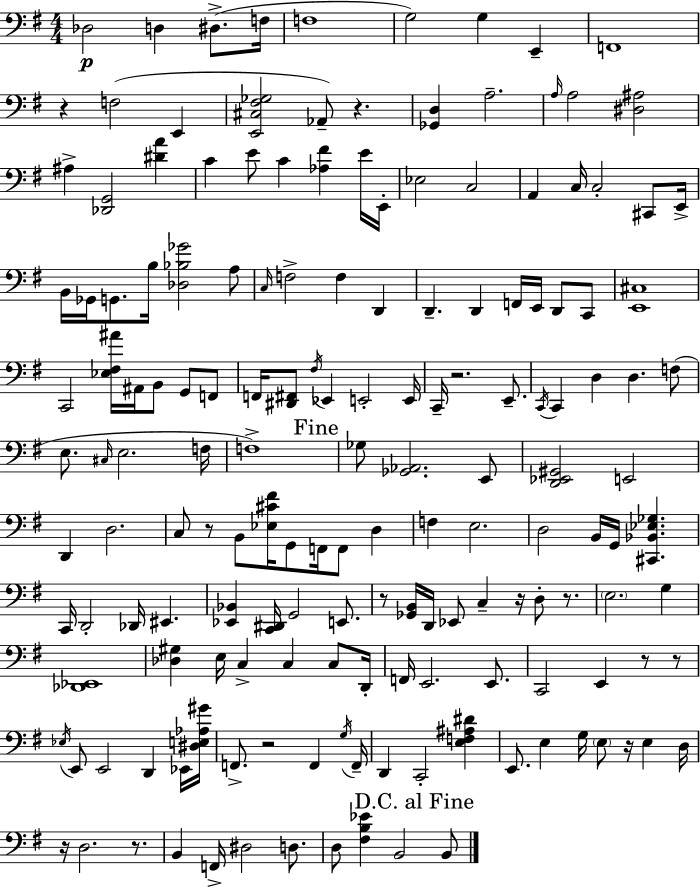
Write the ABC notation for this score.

X:1
T:
M:4/4
L:1/8
K:G clef=bass
!p!_D,4 =D,2 (!accent!^D,3/2 =F,/2 | =F,8 | G,4) G,2 !tenuto!E,,2 | =F,,8 |
z2 (=F,4 E,,2 | [E,,^C,F,_G,]4 !tenuto!_A,,) z3 | [_G,,D,]2 !tenuto!A,6 | {A,/2} A,4 [^D,^A,]4 |
!accent!^A,2 [_D,,G,,]4 [^D=A]2 | C2 E C2 [_A,F]2 E/2 .E,,/2 | _E,4 C,4 | A,,2 C,/2 .C,4 ^C,, !accent!E,,/2 |
B,,/2 _G,,/2 =G,,3/2 B,/2 [_D,_B,_G]4 A, | {C,/2} !accent!=F,4 =F,2 D,,2 | !tenuto!D,,3 D,,2 =F,,/2 E,,/2 D,, C,, | [E,,^C,]8 |
C,,4 [_E,F,^A]/2 ^A,,/2 B,, G,, =F,, | =F,,/2 [^D,,^F,,] {/^F,/2} _E,,2 .=E,,4 =E,,/2 | !tenuto!C,,/2 z6 !tenuto!E,,3/2 | {/C,,/2} C,,2 D,2 D,3 (=F, |
E,3/2 {^C,/2} E,6 =F,/2 | !accent!=F,8) "^Fine"| _G, [_G,,_A,,]6 E,, | [D,,_E,,^G,,]4 =E,,4 |
D,,2 D,6 | C, z B,, [_E,^CF]/2 G,, =F,,/2 =F,, D,2 | =F,2 E,6 | D,4 B,,/2 G,,/2 [^C,,_B,,_E,_G,]3 |
C,,/2 .D,,4 _D,,/2 ^E,,3 | [_E,,_B,,]2 [C,,^D,,]/2 G,,4 =E,,3/2 | z [_G,,B,,]/2 D,,/2 _E,, !tenuto!C,2 z/2 .D, z3/2 | E,6 G,2 |
[_D,,_E,,]8 | [_D,^G,]2 E,/2 !accent!C,2 C,2 C, .=D,,/2 | =F,,/2 E,,6 E,,3/2 | C,,4 E,,2 z z |
{/_E,/2} =E,, =E,,4 D,,2 _E,,/2 [^D,=E,_A,^G]/2 | !accent!=F,,3/2 z4 =F,,2 {/G,/2} !tenuto!=F,,/2 | D,,2 .C,,4 [E,=F,^A,^D]2 | E,,3/2 E,2 G,/2 E, z/2 E,2 D,/2 |
z/2 D,6 z3/2 | B,,2 !accent!=F,,/2 ^D,4 =D,3/2 | D, [F,B,_E]2 B,,4 B,, "^D.C. al Fine"|]